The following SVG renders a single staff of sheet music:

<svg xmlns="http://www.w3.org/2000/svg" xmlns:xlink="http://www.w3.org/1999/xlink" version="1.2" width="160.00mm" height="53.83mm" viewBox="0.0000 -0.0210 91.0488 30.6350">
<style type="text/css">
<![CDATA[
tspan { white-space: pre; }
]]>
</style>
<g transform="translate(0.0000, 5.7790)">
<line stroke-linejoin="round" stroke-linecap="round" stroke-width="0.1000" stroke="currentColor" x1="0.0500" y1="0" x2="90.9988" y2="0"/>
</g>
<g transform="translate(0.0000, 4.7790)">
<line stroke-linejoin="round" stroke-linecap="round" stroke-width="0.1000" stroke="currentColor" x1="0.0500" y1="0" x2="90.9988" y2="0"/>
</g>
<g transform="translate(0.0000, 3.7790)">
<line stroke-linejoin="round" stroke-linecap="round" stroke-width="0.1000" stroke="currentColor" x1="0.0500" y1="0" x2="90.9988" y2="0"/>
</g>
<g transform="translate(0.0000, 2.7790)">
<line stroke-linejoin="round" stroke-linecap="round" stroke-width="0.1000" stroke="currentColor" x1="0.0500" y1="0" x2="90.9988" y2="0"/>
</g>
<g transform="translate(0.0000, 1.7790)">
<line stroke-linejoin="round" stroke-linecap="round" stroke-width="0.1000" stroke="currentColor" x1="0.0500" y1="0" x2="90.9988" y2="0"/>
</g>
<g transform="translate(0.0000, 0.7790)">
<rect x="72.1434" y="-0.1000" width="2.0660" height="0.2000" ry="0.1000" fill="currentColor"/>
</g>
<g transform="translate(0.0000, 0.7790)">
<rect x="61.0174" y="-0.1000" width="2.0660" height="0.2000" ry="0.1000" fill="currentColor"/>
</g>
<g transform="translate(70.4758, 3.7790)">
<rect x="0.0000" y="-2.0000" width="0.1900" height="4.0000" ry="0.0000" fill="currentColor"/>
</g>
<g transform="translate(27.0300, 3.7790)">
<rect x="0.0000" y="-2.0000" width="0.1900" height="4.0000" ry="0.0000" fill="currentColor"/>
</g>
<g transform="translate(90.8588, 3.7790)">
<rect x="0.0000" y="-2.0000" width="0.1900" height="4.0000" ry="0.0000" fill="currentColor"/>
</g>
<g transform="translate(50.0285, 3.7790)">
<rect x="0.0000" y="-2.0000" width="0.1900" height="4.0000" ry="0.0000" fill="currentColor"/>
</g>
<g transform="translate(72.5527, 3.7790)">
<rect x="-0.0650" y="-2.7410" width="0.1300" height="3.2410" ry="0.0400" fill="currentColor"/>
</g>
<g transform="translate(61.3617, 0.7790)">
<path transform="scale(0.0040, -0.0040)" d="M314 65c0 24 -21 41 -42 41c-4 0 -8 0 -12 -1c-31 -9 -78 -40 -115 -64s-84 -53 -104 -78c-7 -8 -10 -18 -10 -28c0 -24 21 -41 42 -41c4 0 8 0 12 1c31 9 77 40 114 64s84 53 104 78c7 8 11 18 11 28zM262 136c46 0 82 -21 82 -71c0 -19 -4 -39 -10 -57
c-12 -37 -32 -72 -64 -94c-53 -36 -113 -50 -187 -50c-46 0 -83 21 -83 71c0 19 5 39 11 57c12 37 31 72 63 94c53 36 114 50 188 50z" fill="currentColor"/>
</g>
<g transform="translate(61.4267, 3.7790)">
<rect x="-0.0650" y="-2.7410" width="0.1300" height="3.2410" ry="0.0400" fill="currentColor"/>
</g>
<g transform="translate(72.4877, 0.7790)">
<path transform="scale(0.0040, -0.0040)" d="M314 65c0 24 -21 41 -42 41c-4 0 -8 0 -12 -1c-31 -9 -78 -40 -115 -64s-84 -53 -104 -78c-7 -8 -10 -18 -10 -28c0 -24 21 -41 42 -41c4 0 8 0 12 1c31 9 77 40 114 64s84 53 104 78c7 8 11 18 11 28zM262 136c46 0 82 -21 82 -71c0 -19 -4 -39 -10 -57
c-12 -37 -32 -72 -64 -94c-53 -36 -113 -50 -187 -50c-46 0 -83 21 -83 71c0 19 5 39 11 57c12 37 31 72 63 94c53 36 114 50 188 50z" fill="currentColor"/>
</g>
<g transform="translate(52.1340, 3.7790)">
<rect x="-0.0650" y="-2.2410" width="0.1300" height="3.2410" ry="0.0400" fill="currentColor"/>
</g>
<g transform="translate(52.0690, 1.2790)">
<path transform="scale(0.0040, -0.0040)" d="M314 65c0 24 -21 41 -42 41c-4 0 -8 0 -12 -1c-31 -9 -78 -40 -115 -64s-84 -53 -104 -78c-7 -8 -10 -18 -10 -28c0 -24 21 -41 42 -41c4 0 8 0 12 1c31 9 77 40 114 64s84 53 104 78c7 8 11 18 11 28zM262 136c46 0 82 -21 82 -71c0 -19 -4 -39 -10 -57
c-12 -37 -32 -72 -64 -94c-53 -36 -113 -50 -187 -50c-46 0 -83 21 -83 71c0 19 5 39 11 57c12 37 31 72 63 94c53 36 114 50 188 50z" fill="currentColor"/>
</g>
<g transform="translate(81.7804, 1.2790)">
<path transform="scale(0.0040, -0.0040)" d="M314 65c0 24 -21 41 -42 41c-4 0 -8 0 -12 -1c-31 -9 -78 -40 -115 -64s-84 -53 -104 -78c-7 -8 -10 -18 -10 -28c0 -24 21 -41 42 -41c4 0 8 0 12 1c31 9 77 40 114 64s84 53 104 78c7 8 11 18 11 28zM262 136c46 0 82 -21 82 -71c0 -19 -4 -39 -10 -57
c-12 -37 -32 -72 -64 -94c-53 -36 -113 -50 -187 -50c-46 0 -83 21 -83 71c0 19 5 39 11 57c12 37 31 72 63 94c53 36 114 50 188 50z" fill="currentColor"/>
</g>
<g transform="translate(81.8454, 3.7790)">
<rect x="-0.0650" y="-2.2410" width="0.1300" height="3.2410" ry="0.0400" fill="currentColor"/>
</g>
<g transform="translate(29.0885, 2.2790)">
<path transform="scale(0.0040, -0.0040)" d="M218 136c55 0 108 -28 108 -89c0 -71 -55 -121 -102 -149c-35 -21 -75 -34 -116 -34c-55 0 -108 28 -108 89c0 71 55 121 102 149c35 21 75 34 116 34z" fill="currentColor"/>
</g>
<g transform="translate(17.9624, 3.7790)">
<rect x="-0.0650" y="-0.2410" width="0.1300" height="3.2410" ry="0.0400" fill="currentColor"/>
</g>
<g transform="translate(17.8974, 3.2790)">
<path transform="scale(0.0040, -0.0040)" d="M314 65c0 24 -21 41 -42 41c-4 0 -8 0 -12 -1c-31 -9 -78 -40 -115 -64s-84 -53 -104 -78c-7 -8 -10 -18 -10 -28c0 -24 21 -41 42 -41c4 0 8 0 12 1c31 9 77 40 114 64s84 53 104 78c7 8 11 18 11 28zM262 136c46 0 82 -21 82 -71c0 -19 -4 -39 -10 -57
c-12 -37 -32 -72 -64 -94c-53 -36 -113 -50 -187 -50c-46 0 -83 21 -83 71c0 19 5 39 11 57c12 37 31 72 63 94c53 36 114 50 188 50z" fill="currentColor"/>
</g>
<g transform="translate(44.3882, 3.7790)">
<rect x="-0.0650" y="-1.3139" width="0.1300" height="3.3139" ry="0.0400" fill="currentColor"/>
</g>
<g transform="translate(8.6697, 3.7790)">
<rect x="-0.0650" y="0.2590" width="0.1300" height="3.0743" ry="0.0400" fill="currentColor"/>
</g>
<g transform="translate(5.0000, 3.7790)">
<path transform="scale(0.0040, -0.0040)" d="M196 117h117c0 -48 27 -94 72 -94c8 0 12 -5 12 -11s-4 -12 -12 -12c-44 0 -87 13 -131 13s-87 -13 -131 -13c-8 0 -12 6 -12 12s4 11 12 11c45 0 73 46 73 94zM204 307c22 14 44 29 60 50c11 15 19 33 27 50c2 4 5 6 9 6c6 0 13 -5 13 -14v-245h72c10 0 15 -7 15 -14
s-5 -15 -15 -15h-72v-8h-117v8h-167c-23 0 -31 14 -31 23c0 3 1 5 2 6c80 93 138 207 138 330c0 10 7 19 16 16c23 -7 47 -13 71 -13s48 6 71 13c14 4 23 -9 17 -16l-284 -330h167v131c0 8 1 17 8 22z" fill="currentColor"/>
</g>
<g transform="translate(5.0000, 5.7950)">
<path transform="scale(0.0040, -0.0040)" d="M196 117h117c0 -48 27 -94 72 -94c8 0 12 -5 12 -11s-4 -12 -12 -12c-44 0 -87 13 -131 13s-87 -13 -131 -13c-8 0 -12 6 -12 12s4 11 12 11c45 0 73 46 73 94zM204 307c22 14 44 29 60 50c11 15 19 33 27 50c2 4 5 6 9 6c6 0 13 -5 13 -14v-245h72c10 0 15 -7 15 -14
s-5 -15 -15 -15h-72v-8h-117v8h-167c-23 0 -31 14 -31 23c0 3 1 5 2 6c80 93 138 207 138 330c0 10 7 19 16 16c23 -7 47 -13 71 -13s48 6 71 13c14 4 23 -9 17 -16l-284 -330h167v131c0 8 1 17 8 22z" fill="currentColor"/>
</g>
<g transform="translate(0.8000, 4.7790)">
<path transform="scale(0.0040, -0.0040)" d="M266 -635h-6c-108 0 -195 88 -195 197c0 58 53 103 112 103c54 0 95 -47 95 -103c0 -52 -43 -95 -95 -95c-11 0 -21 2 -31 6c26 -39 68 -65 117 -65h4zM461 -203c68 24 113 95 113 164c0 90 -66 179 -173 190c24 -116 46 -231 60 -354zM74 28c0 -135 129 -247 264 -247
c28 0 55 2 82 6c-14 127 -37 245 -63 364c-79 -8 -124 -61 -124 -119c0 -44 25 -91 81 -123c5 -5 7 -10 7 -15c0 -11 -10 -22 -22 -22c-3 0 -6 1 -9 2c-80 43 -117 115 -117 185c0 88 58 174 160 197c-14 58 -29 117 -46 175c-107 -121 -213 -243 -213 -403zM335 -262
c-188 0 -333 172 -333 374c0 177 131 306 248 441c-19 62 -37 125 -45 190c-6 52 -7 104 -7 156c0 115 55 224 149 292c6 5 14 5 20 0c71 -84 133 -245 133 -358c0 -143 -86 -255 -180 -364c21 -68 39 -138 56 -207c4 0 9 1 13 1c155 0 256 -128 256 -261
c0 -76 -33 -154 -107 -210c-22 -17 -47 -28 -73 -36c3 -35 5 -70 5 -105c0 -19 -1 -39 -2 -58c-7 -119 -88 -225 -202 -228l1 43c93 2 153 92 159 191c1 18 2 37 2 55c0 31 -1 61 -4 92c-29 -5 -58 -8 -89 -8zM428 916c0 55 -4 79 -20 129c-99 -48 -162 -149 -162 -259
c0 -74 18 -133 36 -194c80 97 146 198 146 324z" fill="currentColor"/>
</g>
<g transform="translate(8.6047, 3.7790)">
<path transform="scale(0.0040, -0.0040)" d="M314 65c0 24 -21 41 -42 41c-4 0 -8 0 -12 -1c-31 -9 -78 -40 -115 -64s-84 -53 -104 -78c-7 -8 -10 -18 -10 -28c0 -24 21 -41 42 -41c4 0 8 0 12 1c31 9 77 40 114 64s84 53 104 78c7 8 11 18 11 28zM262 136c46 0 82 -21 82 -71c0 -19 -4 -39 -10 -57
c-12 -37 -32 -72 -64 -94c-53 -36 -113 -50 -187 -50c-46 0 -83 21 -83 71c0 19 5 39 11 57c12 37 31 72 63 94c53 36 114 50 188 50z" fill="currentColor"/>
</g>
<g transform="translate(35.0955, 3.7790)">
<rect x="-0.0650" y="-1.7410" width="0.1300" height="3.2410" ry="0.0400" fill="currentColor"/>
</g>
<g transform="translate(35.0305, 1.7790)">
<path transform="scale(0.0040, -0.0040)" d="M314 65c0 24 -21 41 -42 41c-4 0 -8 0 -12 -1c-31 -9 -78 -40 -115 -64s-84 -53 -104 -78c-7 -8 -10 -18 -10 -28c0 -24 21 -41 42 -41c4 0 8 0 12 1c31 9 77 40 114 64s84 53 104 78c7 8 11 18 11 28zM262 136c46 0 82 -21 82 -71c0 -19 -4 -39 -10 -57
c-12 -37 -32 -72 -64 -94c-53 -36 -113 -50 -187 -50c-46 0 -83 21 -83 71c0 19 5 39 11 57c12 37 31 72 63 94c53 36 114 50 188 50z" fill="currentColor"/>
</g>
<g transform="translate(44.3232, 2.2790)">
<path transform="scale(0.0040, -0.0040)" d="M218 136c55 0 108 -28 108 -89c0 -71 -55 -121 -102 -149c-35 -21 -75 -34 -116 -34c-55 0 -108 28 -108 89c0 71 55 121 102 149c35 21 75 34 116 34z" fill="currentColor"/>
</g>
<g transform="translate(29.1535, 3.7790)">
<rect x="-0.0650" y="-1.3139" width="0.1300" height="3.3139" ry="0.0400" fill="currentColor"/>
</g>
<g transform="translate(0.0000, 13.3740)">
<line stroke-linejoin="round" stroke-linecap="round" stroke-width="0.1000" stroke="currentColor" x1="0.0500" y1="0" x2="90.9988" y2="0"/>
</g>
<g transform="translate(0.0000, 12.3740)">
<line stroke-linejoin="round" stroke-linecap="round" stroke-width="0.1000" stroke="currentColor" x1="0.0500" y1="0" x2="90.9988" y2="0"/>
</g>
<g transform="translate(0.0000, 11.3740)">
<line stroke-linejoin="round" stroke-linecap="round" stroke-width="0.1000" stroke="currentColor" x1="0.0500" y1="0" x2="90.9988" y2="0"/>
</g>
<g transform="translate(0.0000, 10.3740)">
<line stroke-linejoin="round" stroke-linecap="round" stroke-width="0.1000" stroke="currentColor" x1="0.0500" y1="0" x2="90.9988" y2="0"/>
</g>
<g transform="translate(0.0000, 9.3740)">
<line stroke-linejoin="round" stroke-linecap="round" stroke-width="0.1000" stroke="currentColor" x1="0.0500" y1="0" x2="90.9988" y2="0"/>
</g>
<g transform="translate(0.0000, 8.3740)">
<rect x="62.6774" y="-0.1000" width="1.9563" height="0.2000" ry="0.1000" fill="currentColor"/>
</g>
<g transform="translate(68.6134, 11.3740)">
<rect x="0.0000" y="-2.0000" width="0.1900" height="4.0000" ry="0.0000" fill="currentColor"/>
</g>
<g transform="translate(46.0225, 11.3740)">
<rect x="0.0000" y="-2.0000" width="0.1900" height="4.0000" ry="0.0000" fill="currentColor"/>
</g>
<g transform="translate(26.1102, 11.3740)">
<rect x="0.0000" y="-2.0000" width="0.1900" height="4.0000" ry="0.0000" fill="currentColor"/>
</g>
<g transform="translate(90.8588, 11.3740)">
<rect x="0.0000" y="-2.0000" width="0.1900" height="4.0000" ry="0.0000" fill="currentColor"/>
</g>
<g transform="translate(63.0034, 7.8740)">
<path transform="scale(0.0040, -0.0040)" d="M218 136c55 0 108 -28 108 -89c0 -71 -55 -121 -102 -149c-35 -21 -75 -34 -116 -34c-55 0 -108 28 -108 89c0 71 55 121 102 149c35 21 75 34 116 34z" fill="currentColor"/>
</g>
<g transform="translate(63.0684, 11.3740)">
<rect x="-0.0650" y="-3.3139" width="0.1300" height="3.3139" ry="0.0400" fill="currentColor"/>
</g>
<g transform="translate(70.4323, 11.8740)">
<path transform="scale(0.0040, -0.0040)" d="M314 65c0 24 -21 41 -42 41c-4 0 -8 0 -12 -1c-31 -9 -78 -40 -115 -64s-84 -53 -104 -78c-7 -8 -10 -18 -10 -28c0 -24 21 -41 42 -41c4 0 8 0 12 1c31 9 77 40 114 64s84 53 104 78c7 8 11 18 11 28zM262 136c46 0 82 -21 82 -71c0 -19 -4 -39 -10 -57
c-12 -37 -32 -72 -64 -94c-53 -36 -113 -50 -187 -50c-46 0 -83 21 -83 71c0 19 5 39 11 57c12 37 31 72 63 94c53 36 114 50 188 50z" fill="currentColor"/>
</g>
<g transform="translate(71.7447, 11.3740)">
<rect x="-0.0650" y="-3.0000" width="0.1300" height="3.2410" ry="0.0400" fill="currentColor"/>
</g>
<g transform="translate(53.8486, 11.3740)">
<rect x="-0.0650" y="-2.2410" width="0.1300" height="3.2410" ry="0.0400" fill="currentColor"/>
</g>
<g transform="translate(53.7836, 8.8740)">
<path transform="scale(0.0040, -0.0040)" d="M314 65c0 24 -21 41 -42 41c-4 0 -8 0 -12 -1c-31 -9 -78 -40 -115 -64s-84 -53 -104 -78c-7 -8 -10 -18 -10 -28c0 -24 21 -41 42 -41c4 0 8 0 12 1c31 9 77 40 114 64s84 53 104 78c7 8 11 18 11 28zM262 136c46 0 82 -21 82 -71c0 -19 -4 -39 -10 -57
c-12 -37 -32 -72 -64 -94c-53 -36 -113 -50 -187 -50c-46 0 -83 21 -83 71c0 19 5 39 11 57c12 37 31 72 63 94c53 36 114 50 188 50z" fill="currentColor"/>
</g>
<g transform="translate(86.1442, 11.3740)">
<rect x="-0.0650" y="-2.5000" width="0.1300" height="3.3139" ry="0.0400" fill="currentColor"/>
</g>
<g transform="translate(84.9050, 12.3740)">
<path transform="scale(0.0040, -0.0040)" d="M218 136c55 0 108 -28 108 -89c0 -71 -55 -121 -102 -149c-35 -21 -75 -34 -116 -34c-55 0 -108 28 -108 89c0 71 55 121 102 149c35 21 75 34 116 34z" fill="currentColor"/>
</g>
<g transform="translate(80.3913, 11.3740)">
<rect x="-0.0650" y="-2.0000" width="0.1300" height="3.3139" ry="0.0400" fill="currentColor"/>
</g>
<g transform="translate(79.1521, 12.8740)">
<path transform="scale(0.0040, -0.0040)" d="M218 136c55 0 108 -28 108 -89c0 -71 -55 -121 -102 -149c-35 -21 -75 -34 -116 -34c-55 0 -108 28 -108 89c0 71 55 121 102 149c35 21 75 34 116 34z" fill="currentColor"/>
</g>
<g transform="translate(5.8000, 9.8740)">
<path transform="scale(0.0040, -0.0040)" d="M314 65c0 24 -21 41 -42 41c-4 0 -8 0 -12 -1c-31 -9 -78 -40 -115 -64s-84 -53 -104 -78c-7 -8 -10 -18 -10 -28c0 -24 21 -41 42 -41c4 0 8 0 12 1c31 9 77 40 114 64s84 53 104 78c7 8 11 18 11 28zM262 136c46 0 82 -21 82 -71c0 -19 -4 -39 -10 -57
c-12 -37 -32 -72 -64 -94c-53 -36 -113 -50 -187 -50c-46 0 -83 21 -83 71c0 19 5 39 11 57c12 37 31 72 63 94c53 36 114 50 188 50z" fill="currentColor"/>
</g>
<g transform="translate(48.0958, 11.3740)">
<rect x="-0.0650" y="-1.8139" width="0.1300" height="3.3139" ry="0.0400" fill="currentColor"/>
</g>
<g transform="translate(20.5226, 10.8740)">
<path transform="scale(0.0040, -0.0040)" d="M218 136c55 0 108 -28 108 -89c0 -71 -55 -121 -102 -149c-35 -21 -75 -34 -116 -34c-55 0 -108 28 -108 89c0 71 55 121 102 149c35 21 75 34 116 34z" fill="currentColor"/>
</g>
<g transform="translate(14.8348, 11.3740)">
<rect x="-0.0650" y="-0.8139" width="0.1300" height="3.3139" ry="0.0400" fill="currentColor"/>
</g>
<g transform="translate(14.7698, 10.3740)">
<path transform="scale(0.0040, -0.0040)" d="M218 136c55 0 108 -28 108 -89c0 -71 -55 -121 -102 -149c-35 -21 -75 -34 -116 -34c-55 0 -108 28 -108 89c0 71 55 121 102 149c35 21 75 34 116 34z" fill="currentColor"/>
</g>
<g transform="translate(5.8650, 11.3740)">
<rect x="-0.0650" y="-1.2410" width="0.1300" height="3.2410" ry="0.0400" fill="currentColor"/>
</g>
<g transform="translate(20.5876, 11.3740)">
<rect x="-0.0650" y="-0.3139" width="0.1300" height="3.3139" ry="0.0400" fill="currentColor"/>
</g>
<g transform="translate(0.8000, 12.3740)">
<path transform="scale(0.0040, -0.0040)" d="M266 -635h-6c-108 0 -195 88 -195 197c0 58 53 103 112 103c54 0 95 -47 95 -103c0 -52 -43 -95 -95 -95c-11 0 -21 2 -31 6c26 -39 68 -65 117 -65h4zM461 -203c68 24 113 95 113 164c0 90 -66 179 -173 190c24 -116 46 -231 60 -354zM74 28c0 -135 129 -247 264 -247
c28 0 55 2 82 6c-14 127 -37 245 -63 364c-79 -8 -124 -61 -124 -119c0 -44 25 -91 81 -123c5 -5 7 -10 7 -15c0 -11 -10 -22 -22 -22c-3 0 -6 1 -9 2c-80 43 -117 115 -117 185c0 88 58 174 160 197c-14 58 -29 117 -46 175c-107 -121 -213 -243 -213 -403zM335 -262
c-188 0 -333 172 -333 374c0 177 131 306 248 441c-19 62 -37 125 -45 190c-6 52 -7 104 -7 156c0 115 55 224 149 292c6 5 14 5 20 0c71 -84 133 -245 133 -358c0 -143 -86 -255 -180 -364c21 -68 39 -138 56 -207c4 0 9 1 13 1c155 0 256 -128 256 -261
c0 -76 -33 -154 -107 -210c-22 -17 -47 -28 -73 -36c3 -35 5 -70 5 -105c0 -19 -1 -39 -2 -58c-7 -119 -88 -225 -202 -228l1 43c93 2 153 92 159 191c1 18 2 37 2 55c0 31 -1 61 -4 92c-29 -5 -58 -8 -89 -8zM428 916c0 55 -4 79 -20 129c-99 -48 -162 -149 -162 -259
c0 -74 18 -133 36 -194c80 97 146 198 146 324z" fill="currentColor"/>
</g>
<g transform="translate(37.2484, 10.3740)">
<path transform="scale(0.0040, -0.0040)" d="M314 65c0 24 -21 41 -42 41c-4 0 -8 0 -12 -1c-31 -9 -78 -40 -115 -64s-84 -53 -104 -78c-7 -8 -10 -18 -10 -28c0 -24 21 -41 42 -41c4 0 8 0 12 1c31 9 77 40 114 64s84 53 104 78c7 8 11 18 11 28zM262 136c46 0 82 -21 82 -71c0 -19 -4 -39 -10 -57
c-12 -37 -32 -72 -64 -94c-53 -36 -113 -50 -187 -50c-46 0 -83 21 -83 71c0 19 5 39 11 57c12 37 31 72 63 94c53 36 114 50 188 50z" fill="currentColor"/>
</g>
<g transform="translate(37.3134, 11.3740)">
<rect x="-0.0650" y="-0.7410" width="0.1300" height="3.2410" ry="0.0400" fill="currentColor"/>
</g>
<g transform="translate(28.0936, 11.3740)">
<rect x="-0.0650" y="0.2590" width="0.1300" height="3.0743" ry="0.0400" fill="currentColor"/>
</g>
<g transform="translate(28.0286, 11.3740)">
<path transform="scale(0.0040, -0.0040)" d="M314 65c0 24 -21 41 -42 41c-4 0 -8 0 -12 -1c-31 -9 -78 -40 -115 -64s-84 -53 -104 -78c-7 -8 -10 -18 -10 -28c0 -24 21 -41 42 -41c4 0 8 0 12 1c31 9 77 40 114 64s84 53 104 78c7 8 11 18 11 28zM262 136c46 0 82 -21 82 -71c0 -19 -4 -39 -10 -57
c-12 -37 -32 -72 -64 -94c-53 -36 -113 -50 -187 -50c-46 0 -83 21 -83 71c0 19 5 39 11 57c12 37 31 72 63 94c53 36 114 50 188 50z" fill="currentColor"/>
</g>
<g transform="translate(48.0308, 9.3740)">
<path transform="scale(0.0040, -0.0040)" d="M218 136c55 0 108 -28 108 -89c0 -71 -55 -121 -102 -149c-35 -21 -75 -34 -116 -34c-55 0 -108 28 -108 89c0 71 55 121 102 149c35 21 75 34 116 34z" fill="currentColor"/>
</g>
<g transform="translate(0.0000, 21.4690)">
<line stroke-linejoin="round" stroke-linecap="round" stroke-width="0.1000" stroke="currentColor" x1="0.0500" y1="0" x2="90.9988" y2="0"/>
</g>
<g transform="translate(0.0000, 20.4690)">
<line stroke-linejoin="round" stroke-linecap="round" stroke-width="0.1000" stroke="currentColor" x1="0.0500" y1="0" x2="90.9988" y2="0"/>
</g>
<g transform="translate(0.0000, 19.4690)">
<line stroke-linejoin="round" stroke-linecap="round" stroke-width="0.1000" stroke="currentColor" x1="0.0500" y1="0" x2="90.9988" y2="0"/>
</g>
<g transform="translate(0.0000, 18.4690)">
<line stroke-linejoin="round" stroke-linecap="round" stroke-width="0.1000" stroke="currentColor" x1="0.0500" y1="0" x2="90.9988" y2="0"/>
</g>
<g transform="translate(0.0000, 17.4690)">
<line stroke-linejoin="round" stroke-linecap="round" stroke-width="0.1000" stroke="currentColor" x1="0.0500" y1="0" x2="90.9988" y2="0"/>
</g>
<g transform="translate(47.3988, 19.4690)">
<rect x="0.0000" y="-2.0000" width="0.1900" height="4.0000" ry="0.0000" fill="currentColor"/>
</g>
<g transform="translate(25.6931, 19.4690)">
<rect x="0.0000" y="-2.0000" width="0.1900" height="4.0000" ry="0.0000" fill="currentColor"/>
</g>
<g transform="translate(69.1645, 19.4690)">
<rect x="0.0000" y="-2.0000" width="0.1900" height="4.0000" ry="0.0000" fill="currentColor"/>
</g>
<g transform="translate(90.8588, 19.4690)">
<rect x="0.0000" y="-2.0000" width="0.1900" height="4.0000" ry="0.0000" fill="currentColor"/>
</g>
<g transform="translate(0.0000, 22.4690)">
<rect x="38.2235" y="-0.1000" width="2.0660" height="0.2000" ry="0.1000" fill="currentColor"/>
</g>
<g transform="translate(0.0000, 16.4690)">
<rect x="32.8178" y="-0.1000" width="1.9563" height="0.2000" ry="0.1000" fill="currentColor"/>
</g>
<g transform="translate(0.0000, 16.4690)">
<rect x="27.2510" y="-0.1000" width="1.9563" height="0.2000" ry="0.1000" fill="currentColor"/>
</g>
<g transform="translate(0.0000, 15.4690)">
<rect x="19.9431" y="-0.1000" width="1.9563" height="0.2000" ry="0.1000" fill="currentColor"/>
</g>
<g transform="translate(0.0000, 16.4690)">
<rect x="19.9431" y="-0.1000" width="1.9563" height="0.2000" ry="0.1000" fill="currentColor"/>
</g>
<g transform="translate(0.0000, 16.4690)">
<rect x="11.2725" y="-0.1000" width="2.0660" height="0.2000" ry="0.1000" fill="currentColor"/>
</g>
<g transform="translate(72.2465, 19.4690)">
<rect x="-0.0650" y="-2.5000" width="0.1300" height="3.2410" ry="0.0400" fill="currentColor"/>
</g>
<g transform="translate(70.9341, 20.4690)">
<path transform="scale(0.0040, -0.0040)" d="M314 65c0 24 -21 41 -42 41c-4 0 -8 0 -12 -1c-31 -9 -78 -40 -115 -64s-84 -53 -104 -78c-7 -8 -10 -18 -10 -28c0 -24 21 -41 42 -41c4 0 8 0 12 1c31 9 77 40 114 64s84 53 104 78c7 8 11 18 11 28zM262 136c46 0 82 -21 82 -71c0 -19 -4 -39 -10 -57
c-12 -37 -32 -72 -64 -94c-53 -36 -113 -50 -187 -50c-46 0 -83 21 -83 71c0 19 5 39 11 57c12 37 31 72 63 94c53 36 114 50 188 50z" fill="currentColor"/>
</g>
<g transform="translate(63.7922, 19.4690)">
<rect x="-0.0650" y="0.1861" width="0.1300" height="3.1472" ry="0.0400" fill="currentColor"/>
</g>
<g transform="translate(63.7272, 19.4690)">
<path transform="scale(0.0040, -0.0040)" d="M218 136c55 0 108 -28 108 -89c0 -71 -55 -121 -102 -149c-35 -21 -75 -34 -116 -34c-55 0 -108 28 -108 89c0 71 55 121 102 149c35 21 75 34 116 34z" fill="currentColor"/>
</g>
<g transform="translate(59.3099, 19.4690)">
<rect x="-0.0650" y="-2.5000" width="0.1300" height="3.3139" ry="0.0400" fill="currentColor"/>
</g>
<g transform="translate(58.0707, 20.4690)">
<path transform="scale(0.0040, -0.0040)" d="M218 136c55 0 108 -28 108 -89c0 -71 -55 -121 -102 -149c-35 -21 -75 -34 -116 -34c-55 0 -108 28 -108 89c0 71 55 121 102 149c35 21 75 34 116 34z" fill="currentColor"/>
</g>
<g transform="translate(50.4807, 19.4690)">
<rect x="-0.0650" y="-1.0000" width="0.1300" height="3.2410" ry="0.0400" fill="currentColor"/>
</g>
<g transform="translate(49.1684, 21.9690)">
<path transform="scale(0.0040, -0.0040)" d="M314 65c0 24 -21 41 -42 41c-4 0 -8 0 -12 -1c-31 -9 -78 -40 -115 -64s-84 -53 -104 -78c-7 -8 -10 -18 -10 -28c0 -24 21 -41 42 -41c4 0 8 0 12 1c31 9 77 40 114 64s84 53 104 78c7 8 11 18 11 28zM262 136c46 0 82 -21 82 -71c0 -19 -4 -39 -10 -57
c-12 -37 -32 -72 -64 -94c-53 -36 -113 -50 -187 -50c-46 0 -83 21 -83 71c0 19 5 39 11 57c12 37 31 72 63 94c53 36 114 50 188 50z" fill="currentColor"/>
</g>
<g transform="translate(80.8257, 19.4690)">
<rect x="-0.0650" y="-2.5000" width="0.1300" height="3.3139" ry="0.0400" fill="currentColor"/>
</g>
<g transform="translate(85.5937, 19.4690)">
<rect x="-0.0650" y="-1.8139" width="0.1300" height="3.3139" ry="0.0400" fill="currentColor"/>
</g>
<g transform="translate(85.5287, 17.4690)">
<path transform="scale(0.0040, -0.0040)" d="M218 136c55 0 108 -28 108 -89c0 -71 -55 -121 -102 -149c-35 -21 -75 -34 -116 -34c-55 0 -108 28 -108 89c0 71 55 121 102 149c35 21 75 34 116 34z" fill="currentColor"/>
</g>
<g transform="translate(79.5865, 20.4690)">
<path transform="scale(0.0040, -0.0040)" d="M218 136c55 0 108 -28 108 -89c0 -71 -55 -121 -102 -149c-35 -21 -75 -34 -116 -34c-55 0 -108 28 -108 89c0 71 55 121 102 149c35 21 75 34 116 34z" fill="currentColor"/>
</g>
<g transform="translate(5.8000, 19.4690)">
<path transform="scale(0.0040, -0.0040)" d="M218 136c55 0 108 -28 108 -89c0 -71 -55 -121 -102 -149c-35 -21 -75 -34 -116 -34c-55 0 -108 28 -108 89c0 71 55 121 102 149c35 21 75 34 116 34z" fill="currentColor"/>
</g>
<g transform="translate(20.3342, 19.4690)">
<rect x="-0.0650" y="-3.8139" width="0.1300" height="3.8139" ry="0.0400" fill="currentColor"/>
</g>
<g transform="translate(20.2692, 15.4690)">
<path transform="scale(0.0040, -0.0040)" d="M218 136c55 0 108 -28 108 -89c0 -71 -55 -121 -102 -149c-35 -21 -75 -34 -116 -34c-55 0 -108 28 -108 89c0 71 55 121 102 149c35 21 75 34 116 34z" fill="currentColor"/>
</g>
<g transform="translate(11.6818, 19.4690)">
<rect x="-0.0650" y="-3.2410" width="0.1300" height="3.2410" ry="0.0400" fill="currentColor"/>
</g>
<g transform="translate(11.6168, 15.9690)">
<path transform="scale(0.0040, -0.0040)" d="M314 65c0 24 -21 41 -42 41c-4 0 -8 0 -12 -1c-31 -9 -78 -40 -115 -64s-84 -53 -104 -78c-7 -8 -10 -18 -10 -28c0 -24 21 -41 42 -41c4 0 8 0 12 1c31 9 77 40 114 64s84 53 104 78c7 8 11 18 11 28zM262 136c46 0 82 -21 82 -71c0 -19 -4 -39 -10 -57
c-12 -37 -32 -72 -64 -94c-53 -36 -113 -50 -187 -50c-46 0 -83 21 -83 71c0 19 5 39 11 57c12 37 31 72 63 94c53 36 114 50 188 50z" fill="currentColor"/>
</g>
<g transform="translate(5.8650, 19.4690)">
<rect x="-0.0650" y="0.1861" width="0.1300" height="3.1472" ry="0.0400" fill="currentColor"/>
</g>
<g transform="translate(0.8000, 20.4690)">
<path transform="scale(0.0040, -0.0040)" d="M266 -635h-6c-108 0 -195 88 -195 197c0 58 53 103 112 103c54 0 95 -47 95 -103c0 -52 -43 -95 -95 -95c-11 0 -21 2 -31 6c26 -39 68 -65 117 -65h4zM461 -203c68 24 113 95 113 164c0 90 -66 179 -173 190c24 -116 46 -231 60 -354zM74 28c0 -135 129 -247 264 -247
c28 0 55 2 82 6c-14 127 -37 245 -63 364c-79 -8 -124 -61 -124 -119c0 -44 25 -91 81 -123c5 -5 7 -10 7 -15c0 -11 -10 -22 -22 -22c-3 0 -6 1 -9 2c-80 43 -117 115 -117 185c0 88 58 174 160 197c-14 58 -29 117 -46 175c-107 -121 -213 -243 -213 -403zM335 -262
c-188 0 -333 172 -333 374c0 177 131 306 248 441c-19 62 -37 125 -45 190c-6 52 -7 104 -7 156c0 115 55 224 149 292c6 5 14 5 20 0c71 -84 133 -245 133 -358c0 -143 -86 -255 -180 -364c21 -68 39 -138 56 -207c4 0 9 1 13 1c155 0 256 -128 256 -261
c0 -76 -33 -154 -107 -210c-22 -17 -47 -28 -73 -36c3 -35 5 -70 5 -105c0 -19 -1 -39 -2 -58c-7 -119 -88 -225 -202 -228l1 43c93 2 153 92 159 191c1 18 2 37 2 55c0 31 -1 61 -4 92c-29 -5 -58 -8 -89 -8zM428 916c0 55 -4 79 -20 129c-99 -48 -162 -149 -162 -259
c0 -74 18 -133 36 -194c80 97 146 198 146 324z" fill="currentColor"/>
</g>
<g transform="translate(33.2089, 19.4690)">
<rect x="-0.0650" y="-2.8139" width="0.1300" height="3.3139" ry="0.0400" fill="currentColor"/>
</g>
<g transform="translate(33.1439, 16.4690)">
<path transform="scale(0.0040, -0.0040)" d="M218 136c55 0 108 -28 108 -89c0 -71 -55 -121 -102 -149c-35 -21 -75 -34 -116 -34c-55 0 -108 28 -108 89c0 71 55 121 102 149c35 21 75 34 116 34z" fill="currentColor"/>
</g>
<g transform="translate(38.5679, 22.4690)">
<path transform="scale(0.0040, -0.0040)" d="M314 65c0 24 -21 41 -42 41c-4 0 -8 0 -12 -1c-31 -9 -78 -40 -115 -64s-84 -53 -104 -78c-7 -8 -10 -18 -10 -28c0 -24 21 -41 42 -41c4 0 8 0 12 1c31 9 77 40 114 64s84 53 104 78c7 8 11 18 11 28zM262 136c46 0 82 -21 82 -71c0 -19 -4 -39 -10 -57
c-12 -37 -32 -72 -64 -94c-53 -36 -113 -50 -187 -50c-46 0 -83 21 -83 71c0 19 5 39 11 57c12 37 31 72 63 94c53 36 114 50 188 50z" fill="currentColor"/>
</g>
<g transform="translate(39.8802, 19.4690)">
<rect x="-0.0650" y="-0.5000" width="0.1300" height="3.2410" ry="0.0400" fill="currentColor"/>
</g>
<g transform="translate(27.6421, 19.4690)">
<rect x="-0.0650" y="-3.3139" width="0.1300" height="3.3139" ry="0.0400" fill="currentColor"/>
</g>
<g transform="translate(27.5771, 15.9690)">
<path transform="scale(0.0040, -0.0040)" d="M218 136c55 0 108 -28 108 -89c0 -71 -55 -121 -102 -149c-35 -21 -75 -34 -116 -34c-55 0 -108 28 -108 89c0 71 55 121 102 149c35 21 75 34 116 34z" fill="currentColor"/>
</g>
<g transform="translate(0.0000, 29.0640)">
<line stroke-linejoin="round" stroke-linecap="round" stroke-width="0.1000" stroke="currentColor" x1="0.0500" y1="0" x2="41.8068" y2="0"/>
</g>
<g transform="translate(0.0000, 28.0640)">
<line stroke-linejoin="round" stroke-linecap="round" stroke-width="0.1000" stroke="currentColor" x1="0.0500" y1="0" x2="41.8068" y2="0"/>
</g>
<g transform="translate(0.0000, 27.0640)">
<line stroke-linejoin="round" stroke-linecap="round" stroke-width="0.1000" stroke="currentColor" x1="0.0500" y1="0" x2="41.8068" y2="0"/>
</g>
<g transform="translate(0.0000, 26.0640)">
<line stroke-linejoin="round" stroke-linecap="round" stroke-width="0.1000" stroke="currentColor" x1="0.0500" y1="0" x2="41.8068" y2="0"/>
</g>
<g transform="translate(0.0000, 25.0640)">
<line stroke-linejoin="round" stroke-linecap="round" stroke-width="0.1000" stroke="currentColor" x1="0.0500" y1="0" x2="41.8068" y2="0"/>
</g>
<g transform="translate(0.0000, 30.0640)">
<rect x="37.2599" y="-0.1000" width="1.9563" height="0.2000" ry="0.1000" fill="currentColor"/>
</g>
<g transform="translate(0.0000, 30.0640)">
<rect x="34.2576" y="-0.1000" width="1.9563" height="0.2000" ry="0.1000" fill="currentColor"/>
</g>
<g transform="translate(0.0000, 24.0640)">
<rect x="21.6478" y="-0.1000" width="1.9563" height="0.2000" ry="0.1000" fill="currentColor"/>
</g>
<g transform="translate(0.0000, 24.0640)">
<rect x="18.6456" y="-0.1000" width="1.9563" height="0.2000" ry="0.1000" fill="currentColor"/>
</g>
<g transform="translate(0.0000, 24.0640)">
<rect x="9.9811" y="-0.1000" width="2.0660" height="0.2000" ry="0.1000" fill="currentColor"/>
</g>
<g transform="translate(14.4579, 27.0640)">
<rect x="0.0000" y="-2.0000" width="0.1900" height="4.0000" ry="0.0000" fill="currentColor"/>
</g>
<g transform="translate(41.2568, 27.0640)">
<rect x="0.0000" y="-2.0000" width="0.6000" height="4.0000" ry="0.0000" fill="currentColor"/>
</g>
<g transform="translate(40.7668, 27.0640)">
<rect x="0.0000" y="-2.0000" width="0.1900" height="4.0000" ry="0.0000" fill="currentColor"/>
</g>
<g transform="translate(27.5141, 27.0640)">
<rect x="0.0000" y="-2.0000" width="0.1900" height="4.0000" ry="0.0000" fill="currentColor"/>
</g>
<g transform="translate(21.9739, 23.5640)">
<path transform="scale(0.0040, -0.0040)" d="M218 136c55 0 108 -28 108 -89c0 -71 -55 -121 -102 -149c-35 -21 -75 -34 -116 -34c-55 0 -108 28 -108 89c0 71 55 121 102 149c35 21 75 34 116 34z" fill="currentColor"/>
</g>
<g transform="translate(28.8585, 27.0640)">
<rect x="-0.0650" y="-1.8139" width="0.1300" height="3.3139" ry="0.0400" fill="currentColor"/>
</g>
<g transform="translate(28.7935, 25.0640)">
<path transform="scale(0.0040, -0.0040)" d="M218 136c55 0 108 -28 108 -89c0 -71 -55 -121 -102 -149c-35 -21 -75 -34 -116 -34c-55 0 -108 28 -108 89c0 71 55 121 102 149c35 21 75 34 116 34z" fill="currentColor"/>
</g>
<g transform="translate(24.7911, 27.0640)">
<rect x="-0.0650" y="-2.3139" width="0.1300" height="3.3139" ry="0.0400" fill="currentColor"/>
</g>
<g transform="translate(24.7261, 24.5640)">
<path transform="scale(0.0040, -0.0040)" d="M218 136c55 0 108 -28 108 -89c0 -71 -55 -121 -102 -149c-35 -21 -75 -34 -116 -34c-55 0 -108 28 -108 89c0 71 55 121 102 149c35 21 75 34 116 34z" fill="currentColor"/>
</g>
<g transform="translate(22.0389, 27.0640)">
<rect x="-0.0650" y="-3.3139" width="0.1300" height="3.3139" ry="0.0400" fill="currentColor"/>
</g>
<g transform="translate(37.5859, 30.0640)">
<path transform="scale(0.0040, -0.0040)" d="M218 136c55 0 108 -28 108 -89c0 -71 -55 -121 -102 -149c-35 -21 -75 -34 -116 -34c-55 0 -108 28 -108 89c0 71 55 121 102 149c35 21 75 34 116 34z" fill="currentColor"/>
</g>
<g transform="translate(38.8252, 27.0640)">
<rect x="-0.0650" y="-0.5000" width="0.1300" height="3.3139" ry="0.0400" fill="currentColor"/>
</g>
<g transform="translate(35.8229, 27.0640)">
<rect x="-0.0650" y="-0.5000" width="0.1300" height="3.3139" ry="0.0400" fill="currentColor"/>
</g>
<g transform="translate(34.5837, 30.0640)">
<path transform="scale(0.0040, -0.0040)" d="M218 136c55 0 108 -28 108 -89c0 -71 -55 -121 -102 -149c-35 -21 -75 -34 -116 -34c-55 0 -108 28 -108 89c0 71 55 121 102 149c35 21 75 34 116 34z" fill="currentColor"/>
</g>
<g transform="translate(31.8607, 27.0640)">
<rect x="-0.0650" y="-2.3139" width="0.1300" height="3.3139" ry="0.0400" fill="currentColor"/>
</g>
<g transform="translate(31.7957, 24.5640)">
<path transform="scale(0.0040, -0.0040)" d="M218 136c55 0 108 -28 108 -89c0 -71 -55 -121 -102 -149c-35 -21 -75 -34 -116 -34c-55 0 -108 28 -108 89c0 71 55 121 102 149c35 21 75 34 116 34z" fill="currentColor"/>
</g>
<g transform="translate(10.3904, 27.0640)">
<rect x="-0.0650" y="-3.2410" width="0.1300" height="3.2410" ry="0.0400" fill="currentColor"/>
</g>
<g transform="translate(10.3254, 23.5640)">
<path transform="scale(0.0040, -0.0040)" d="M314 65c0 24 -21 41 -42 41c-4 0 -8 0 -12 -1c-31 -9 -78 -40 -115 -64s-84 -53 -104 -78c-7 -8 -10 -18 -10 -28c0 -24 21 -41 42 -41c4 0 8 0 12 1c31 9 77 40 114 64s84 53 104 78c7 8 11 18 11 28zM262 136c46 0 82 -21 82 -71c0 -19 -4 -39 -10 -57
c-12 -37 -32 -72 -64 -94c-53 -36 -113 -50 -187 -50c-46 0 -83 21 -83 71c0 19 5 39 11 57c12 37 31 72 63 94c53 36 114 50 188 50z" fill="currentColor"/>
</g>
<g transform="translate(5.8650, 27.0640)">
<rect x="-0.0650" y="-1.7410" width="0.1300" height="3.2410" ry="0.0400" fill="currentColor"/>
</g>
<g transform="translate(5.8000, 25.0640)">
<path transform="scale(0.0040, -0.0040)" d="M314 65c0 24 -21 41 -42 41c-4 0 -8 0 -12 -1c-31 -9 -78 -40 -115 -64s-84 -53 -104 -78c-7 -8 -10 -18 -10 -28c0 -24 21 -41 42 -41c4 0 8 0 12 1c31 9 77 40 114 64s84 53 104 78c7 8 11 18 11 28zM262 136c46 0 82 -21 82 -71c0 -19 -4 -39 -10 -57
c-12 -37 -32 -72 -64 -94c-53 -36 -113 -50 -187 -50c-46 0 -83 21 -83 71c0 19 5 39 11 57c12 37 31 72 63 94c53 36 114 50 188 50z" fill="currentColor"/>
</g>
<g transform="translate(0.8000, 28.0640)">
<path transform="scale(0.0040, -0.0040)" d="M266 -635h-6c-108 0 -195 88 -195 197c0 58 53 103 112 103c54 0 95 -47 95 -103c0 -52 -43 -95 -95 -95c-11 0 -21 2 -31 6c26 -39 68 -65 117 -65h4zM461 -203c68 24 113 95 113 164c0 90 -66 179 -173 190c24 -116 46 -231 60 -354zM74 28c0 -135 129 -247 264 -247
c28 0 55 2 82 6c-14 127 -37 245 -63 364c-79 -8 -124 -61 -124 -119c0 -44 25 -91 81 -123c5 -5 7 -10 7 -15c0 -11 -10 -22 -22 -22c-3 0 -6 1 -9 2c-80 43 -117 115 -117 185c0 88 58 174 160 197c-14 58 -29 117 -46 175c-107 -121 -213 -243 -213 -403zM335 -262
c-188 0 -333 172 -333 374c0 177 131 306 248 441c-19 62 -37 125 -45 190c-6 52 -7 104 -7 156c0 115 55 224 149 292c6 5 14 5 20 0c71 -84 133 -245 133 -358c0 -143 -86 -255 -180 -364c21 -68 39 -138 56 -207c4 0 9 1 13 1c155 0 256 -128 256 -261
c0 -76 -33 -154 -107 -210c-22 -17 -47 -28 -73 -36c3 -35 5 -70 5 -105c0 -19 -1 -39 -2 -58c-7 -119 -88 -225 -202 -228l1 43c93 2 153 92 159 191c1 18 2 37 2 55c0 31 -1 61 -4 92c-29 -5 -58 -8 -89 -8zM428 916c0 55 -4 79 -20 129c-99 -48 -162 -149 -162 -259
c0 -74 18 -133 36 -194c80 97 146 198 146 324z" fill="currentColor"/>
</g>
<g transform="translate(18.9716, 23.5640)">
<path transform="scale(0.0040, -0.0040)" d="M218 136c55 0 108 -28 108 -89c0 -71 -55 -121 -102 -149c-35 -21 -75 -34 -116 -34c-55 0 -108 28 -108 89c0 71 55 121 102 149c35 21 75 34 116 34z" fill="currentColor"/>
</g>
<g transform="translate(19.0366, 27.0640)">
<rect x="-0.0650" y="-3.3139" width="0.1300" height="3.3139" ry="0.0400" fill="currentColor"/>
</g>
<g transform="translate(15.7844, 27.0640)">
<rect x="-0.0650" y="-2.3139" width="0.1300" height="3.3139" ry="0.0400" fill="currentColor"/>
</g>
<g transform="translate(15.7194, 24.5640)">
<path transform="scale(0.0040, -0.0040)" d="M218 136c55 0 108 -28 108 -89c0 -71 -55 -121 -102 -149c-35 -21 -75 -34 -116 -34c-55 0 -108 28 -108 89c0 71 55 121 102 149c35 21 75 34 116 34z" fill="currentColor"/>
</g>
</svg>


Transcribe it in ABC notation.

X:1
T:
M:4/4
L:1/8
K:C
B4 c4 | e2 f4 e2 | g4 a4 | a4 g4 |
e4 d2 c2 | B4 d4 | f2 g4 b2 | A4 F2 G2 |
B2 b4 c'2 | b2 a2 C4 | D4 G2 B2 | G4 G2 f2 |
f4 b4 | g2 b2 b2 g2 | f2 g2 C2 C2 |]